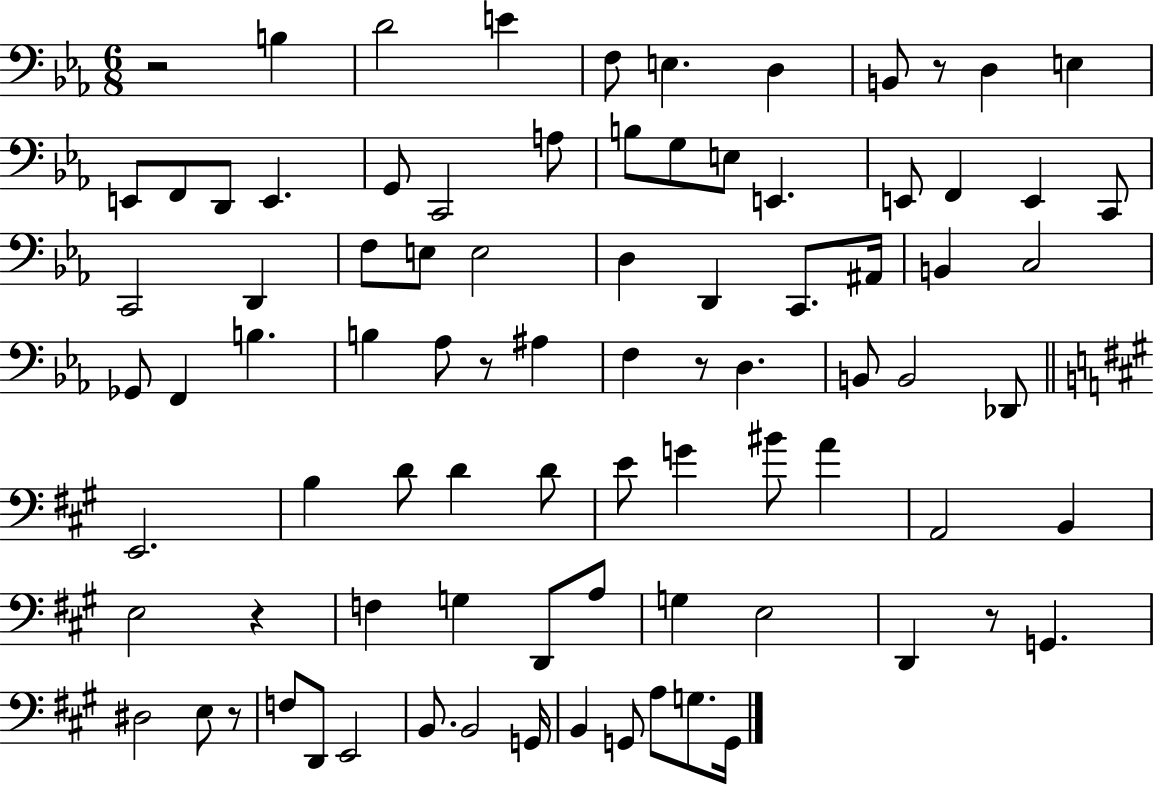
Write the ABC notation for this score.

X:1
T:
M:6/8
L:1/8
K:Eb clef=bass
z4 =B,2 | D4 =E2 | F, =E,3 D,2 | =B,, z D,2 =E,2 |
=E,, F,, D,, =E,,3 | G,, C,,4 =A, | =B, G, =E, =E,,3 | =E,, F,,2 =E,,2 C,, |
C,,4 D,,2 | F, =E, =E,4 | D,2 D,,2 C,,3/2 ^A,,/2 | =B,,2 C,4 |
_G,, F,,2 =B,3 | =B,2 A, z ^A,2 | F,2 z D,3 | =B,, =B,,4 _D,, ||
K:A clef=bass
E,,6 | B,2 D D2 D | E =G2 ^B A2 | A,,4 B,,2 |
E,4 z2 | =F,2 =G,2 D,, A, | =G,2 E,4 | D,,2 z =G,,3 |
^D,4 E, z | =F, D,, E,,4 | B,,3/2 B,,4 =G,,/2 | B,,2 =G,, A, =G,3/2 =G,,/2 |]